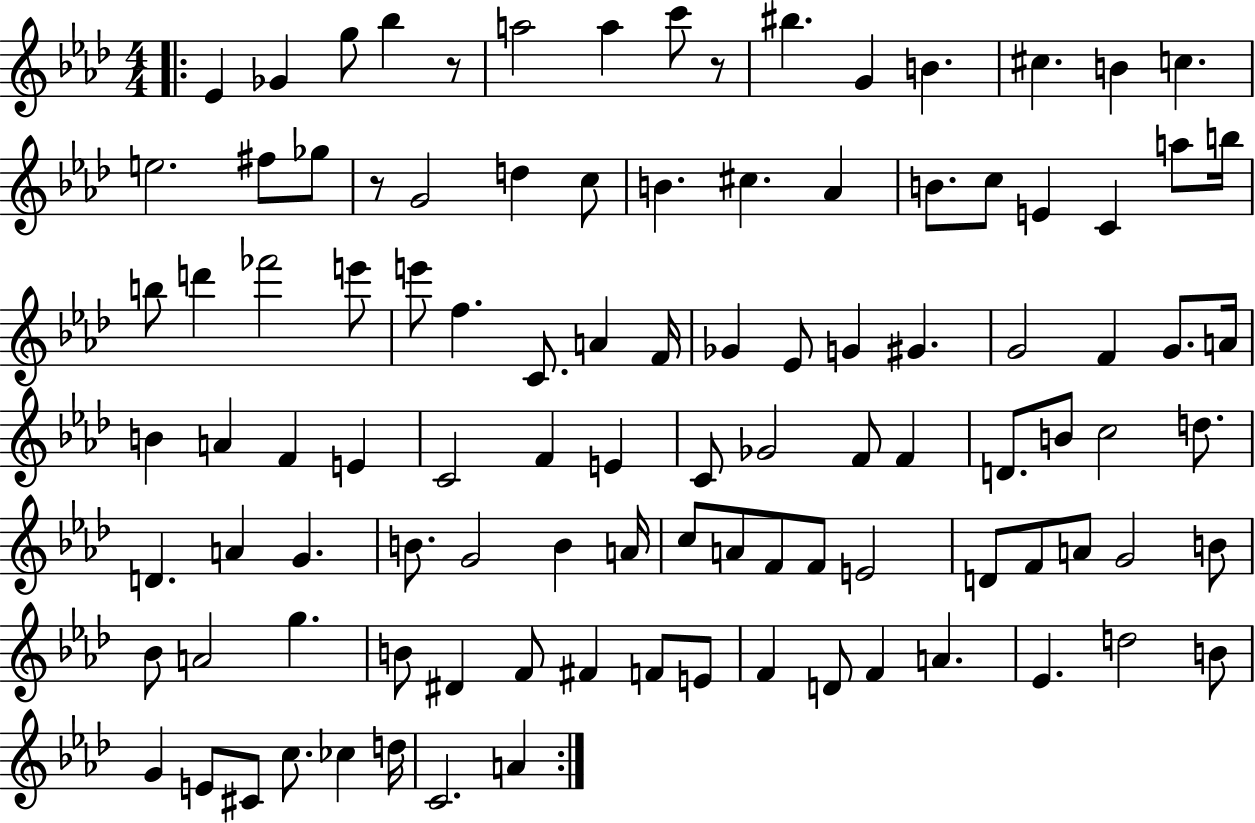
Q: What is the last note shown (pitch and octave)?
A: A4